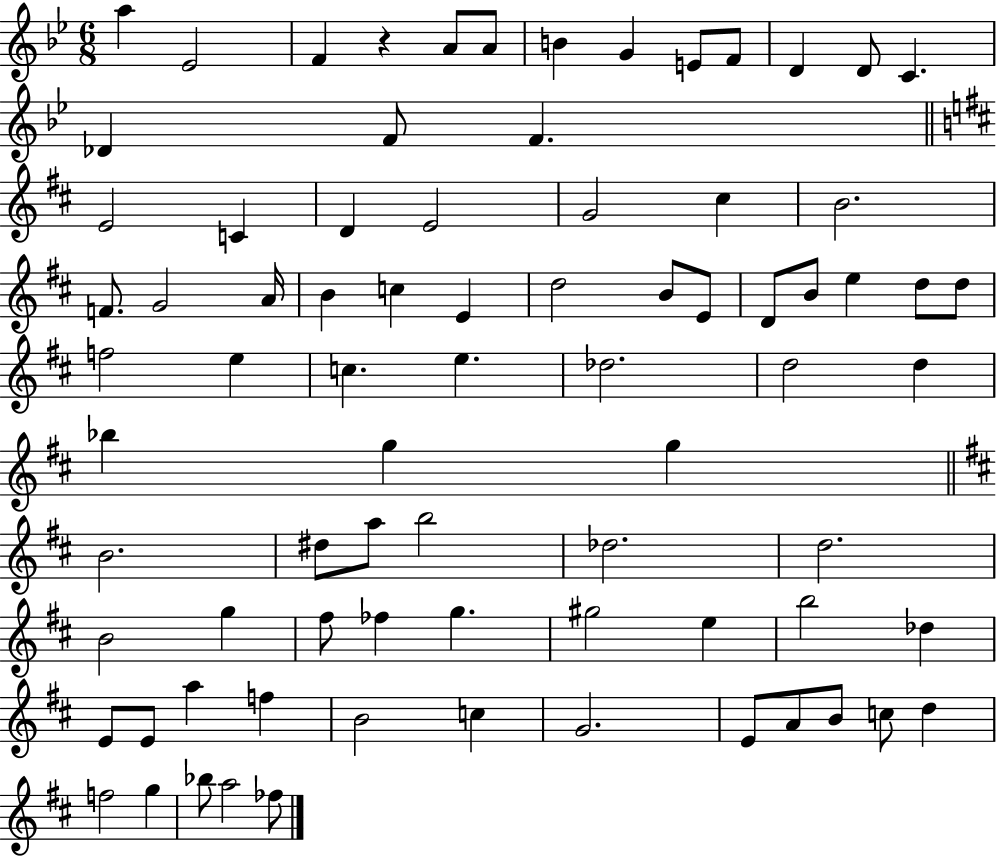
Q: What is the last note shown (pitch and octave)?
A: Fb5